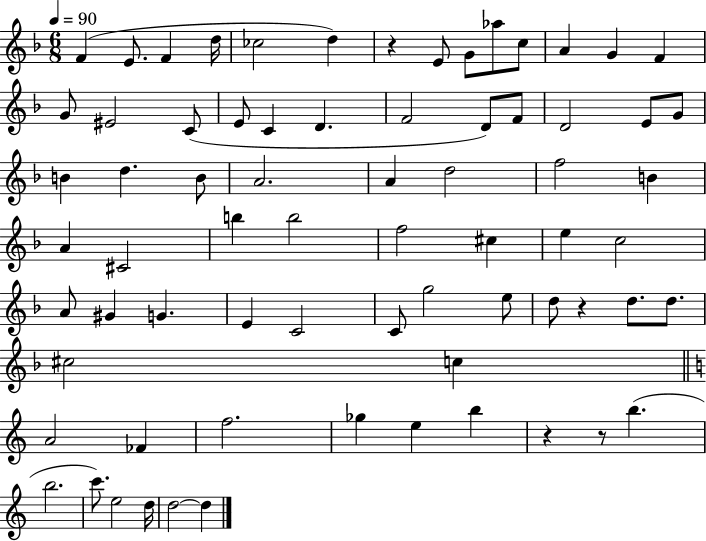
{
  \clef treble
  \numericTimeSignature
  \time 6/8
  \key f \major
  \tempo 4 = 90
  f'4( e'8. f'4 d''16 | ces''2 d''4) | r4 e'8 g'8 aes''8 c''8 | a'4 g'4 f'4 | \break g'8 eis'2 c'8( | e'8 c'4 d'4. | f'2 d'8) f'8 | d'2 e'8 g'8 | \break b'4 d''4. b'8 | a'2. | a'4 d''2 | f''2 b'4 | \break a'4 cis'2 | b''4 b''2 | f''2 cis''4 | e''4 c''2 | \break a'8 gis'4 g'4. | e'4 c'2 | c'8 g''2 e''8 | d''8 r4 d''8. d''8. | \break cis''2 c''4 | \bar "||" \break \key c \major a'2 fes'4 | f''2. | ges''4 e''4 b''4 | r4 r8 b''4.( | \break b''2. | c'''8.) e''2 d''16 | d''2~ d''4 | \bar "|."
}